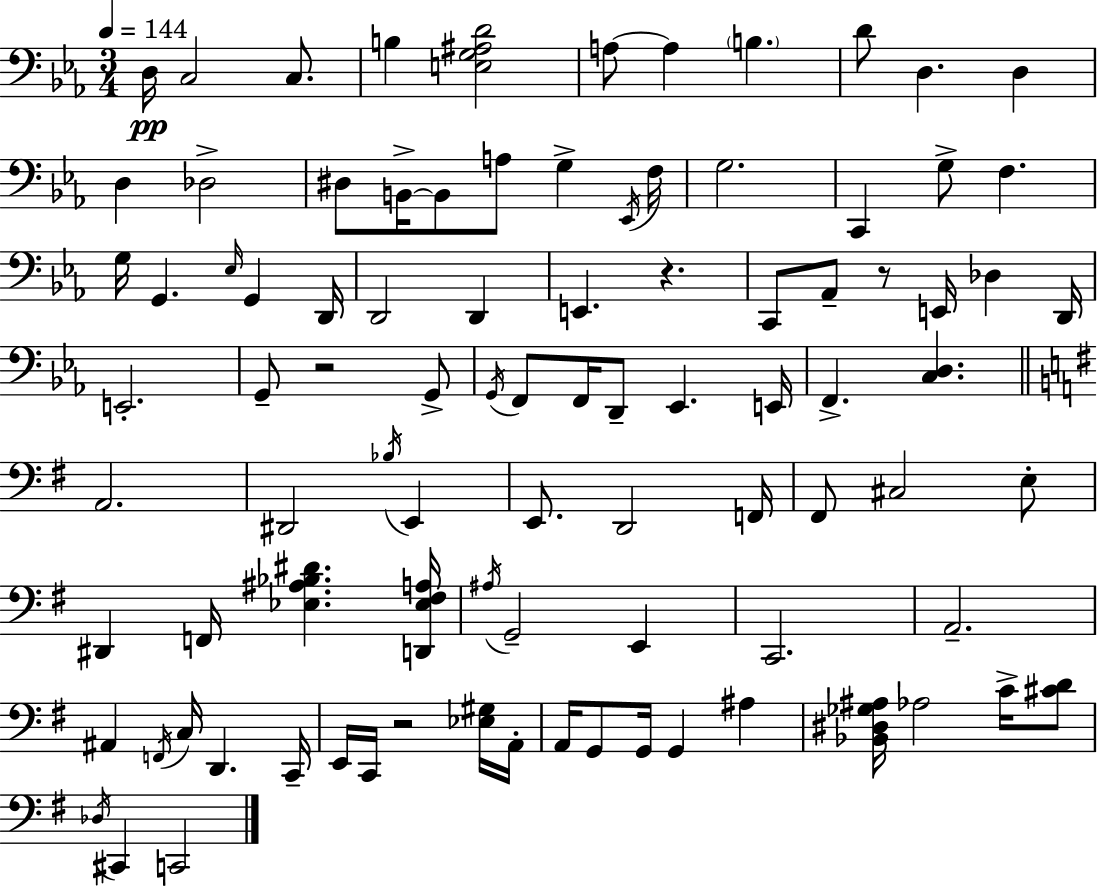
X:1
T:
M:3/4
L:1/8
Q:1/4=144
K:Eb clef=bass
!pp!D,/2 C,4 C,3/2 | =B,2 [=E,G,^A,D]4 | =A,- =A,2 =B,3 | D D,3 D,2 |
D,2 !accent!_D,4 | ^D, !accent!=B,,/2- =B,, =A, !accent!G,2 {/E,,/2} F,/2 | G,6 | C,,2 !accent!G, F,3 |
G,/2 G,,3 {E,/2} G,,2 D,,/2 | D,,4 D,,2 | =E,,3 z3 | C,, !tenuto!A,, z =E,,/2 _D,2 =D,,/2 |
.=E,,6 | !tenuto!G,, z4 !accent!G,, | {/G,,/2} F,, F,,/2 !tenuto!D,, E,,3 =E,,/2 | !accent!F,,3 [C,D,]3 ||
K:Em clef=bass
A,,6 | ^D,,4 {/_B,/2} E,,2 | E,,3/2 D,,4 =F,,/2 | F,, ^C,4 .E, |
^D,,2 =F,,/2 [_E,^A,_B,^D]3 [=D,,_E,^F,=A,]/2 | {/^A,/2} !tenuto!G,,4 E,,2 | C,,6 | !tenuto!A,,6 |
^A,,2 {/=F,,/2} C,/2 D,,3 !tenuto!C,,/2 | E,,/2 C,,/2 z4 [_E,^G,]/2 .A,,/2 | A,,/2 G,, G,,/2 G,,2 ^A,2 | [_B,,^D,_G,^A,]/2 _A,4 !accent!C/2 [^C=D] |
{/_D,/2} ^C,,2 =C,,4 |]